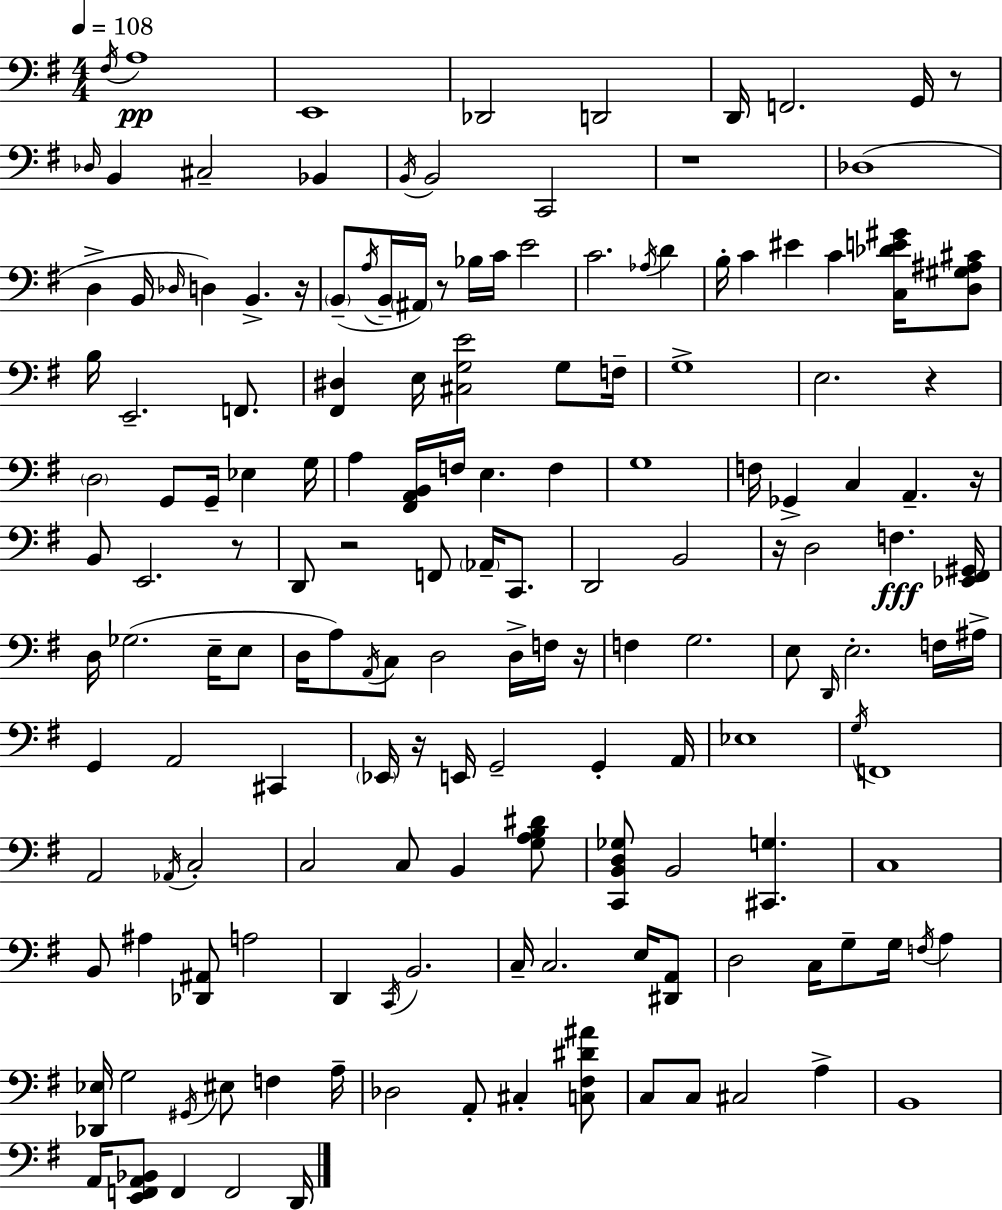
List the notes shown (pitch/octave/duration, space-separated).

{F#3/s} A3/w E2/w Db2/h D2/h D2/s F2/h. G2/s R/e {Db3/s} B2/q C#3/h Bb2/q {B2/s} B2/h C2/h R/w Db3/w D3/q B2/s {Db3/s} D3/q B2/q. R/s B2/e {A3/s} B2/s A#2/s R/e Bb3/s C4/s E4/h C4/h. {Ab3/s} D4/q B3/s C4/q E#4/q C4/q [C3,Db4,E4,G#4]/s [D3,G#3,A#3,C#4]/e B3/s E2/h. F2/e. [F#2,D#3]/q E3/s [C#3,G3,E4]/h G3/e F3/s G3/w E3/h. R/q D3/h G2/e G2/s Eb3/q G3/s A3/q [F#2,A2,B2]/s F3/s E3/q. F3/q G3/w F3/s Gb2/q C3/q A2/q. R/s B2/e E2/h. R/e D2/e R/h F2/e Ab2/s C2/e. D2/h B2/h R/s D3/h F3/q. [Eb2,F#2,G#2]/s D3/s Gb3/h. E3/s E3/e D3/s A3/e {A2/s} C3/e D3/h D3/s F3/s R/s F3/q G3/h. E3/e {D2/s} E3/h. F3/s A#3/s G2/q A2/h C#2/q Eb2/s R/s E2/s G2/h G2/q A2/s Eb3/w {G3/s} F2/w A2/h {Ab2/s} C3/h C3/h C3/e B2/q [G3,A3,B3,D#4]/e [C2,B2,D3,Gb3]/e B2/h [C#2,G3]/q. C3/w B2/e A#3/q [Db2,A#2]/e A3/h D2/q {C2/s} B2/h. C3/s C3/h. E3/s [D#2,A2]/e D3/h C3/s G3/e G3/s {F3/s} A3/q [Db2,Eb3]/s G3/h {G#2/s} E#3/e F3/q A3/s Db3/h A2/e C#3/q [C3,F#3,D#4,A#4]/e C3/e C3/e C#3/h A3/q B2/w A2/s [E2,F2,A2,Bb2]/e F2/q F2/h D2/s